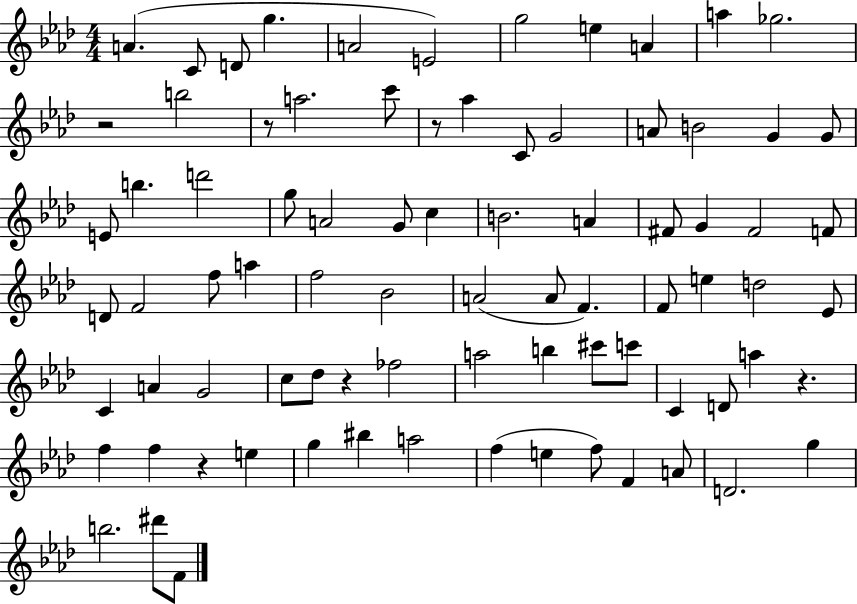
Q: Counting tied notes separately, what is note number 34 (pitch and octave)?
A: F4